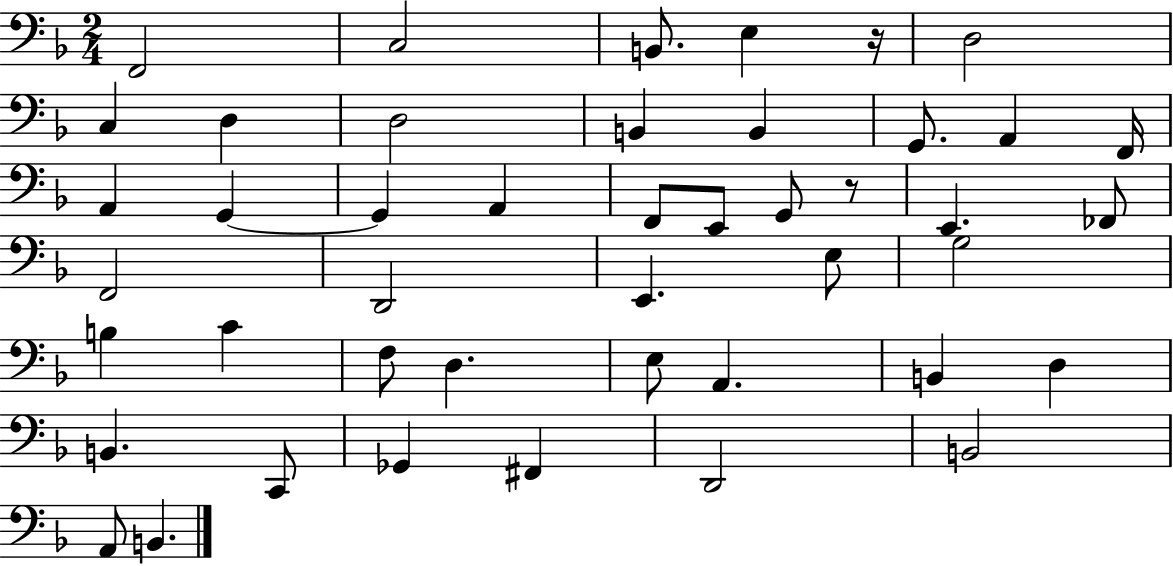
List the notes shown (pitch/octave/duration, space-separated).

F2/h C3/h B2/e. E3/q R/s D3/h C3/q D3/q D3/h B2/q B2/q G2/e. A2/q F2/s A2/q G2/q G2/q A2/q F2/e E2/e G2/e R/e E2/q. Fb2/e F2/h D2/h E2/q. E3/e G3/h B3/q C4/q F3/e D3/q. E3/e A2/q. B2/q D3/q B2/q. C2/e Gb2/q F#2/q D2/h B2/h A2/e B2/q.